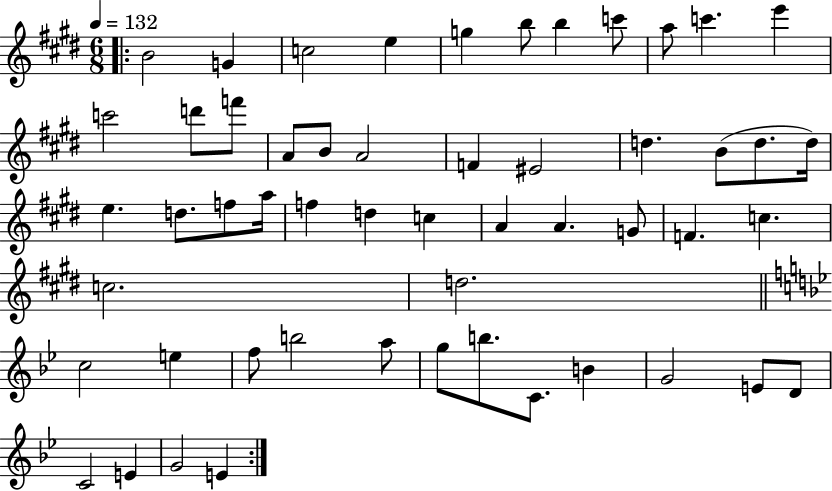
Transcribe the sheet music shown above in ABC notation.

X:1
T:
M:6/8
L:1/8
Q:1/4=132
K:E
|: B4 =G2 | =c4 e2 | =g2 b b2 =c' | a =c'3 e'2 |
=c'4 =d' =f' | A B A4 | =F2 ^E4 | =d3 (B =d3/2 =d/2) |
e3 =d3/2 =f a/2 | =f2 =d2 =c2 | A2 A3 =G | =F3 =c3 |
=c6 | =d6 ||
K:Gm
c4 =e2 | f =b4 a | g =b3/2 C3/2 =B2 | G4 =E D |
C4 =E2 | G4 =E2 :|